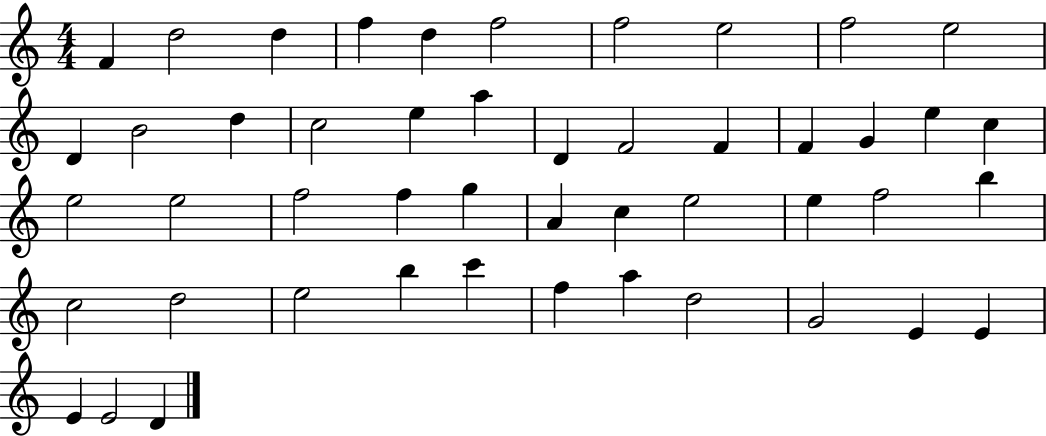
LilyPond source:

{
  \clef treble
  \numericTimeSignature
  \time 4/4
  \key c \major
  f'4 d''2 d''4 | f''4 d''4 f''2 | f''2 e''2 | f''2 e''2 | \break d'4 b'2 d''4 | c''2 e''4 a''4 | d'4 f'2 f'4 | f'4 g'4 e''4 c''4 | \break e''2 e''2 | f''2 f''4 g''4 | a'4 c''4 e''2 | e''4 f''2 b''4 | \break c''2 d''2 | e''2 b''4 c'''4 | f''4 a''4 d''2 | g'2 e'4 e'4 | \break e'4 e'2 d'4 | \bar "|."
}